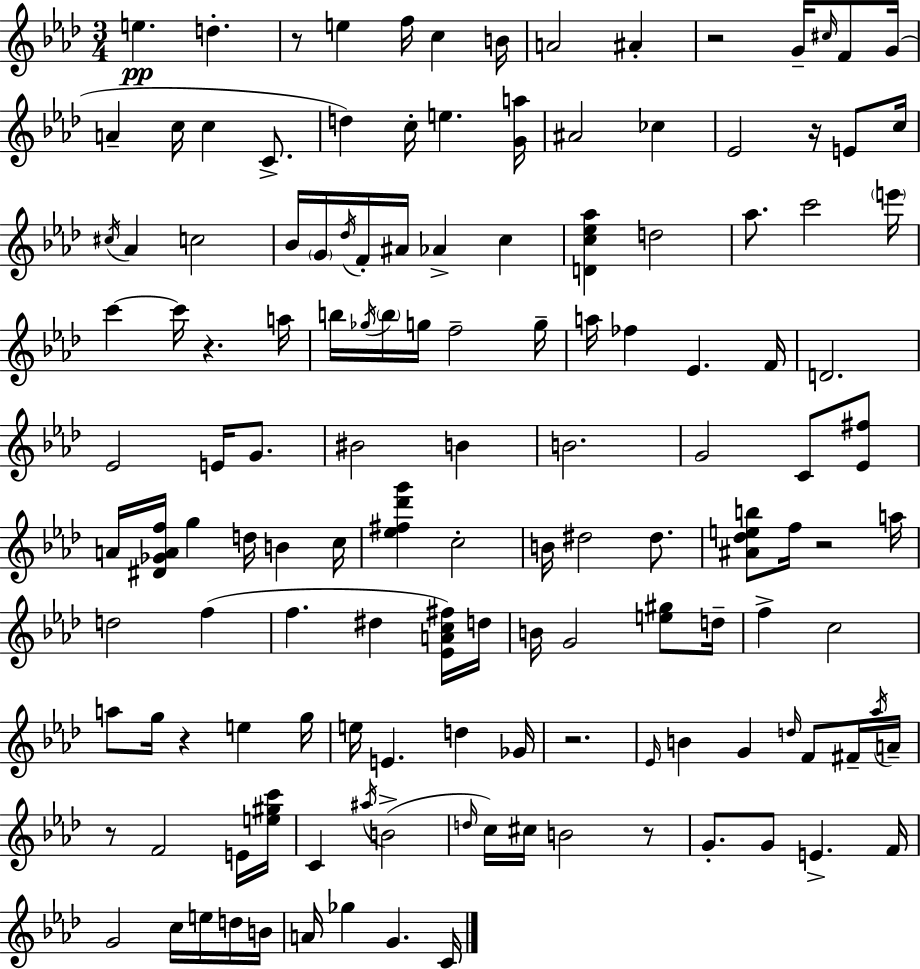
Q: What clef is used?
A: treble